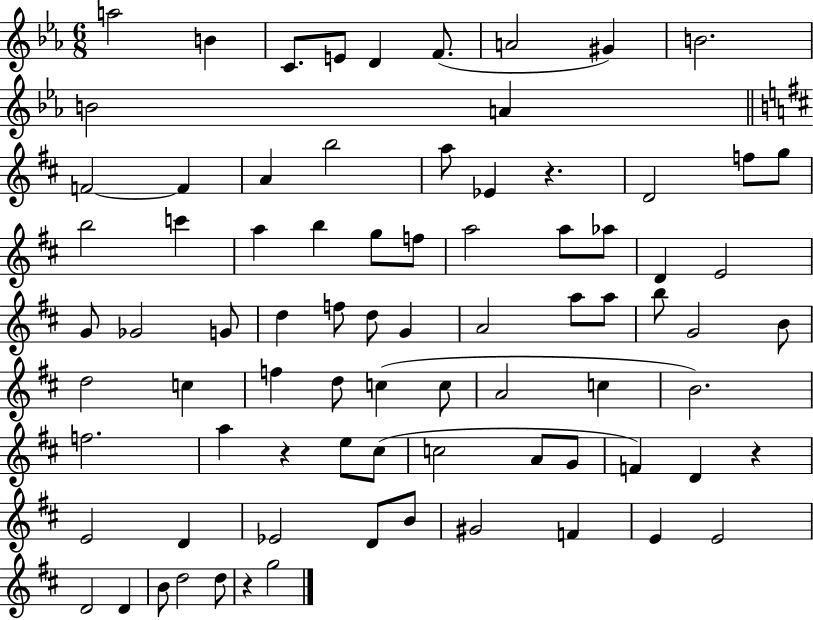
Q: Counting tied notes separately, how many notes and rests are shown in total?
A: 81